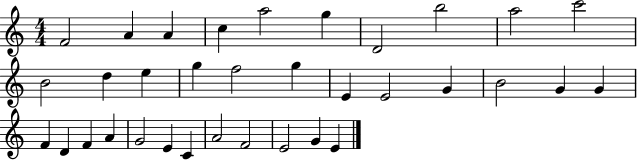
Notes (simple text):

F4/h A4/q A4/q C5/q A5/h G5/q D4/h B5/h A5/h C6/h B4/h D5/q E5/q G5/q F5/h G5/q E4/q E4/h G4/q B4/h G4/q G4/q F4/q D4/q F4/q A4/q G4/h E4/q C4/q A4/h F4/h E4/h G4/q E4/q